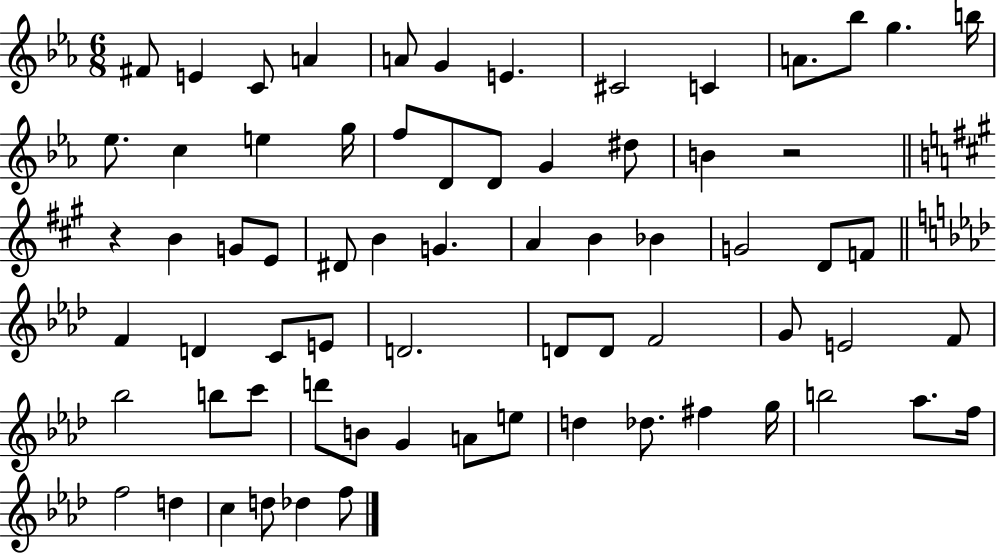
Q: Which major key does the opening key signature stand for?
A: Eb major